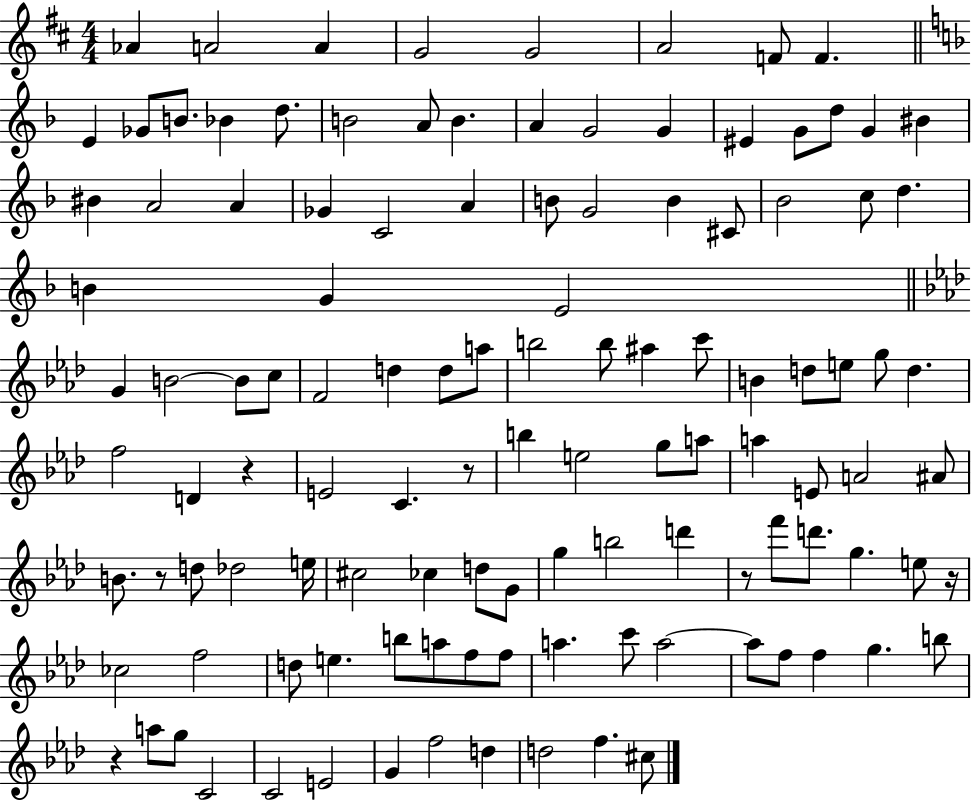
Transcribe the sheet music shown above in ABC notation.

X:1
T:
M:4/4
L:1/8
K:D
_A2 =A4 =A2 | G4 G4 | A4 =F =F3 ||
K:Dm
E2 _G =B3/2 _B2 d3/2 | =B4 A =B3 | A2 G4 G2 | ^E2 G d G2 ^B2 |
^B2 A4 A2 | _G2 C4 A2 | =B G4 =B2 ^C | B4 c d3 |
=B2 G2 E4 ||
K:Ab
G2 =B4- =B c | F4 =d2 =d =a | =b4 =b ^a2 c' | =B2 =d =e g =d3 |
f4 =D2 z2 | =E4 C3 z | =b2 =e4 g =a | =a2 =E =A4 ^A |
=B3/2 z =d _d4 =e/2 | ^c4 _c2 =d G | g2 =b4 =d'2 | z f' =d'3/2 g3 =e z/2 |
_c4 f4 | =d =e3 =b =a f f | =a3 c' =a4- | =a f f2 g3 =b |
z2 =a g C4 | C4 =E4 | G2 f4 =d2 | =d4 f3 ^c |]